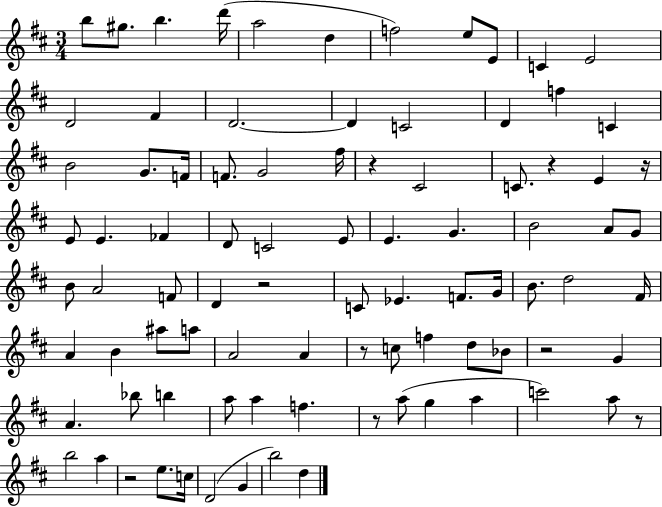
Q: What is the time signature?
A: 3/4